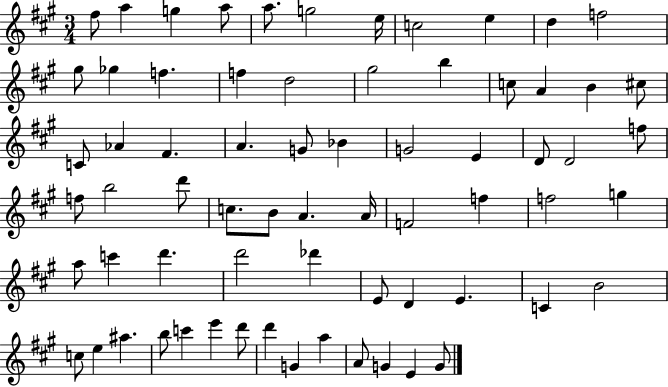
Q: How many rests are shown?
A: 0